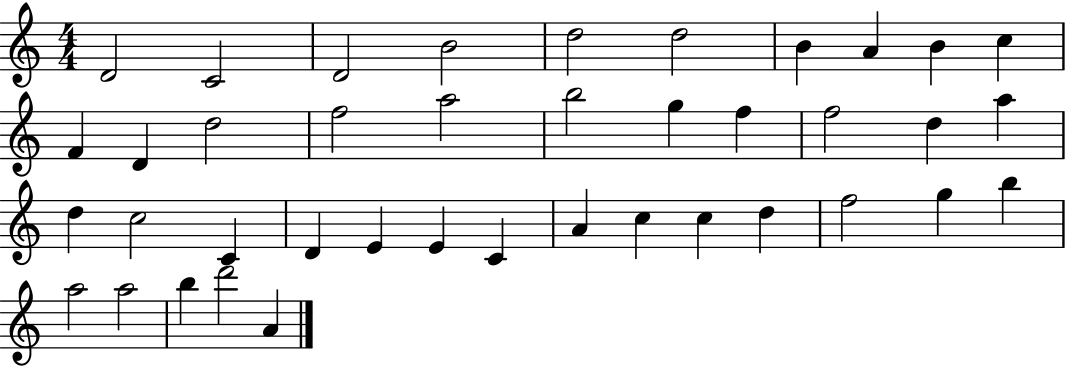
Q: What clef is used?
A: treble